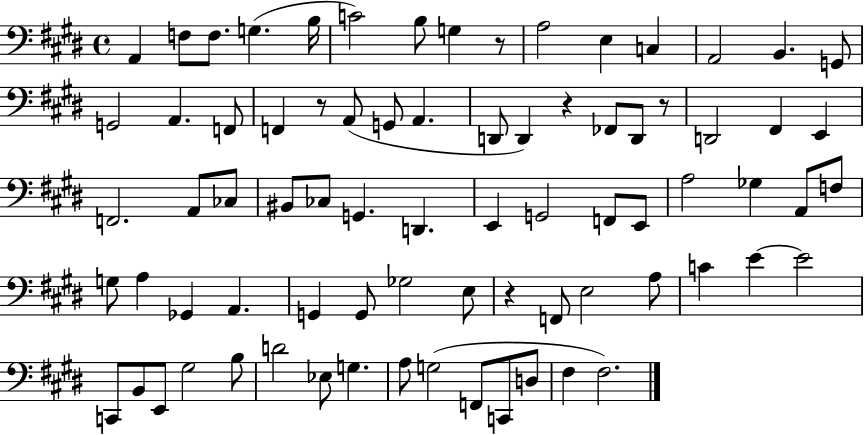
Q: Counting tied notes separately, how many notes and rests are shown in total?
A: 77